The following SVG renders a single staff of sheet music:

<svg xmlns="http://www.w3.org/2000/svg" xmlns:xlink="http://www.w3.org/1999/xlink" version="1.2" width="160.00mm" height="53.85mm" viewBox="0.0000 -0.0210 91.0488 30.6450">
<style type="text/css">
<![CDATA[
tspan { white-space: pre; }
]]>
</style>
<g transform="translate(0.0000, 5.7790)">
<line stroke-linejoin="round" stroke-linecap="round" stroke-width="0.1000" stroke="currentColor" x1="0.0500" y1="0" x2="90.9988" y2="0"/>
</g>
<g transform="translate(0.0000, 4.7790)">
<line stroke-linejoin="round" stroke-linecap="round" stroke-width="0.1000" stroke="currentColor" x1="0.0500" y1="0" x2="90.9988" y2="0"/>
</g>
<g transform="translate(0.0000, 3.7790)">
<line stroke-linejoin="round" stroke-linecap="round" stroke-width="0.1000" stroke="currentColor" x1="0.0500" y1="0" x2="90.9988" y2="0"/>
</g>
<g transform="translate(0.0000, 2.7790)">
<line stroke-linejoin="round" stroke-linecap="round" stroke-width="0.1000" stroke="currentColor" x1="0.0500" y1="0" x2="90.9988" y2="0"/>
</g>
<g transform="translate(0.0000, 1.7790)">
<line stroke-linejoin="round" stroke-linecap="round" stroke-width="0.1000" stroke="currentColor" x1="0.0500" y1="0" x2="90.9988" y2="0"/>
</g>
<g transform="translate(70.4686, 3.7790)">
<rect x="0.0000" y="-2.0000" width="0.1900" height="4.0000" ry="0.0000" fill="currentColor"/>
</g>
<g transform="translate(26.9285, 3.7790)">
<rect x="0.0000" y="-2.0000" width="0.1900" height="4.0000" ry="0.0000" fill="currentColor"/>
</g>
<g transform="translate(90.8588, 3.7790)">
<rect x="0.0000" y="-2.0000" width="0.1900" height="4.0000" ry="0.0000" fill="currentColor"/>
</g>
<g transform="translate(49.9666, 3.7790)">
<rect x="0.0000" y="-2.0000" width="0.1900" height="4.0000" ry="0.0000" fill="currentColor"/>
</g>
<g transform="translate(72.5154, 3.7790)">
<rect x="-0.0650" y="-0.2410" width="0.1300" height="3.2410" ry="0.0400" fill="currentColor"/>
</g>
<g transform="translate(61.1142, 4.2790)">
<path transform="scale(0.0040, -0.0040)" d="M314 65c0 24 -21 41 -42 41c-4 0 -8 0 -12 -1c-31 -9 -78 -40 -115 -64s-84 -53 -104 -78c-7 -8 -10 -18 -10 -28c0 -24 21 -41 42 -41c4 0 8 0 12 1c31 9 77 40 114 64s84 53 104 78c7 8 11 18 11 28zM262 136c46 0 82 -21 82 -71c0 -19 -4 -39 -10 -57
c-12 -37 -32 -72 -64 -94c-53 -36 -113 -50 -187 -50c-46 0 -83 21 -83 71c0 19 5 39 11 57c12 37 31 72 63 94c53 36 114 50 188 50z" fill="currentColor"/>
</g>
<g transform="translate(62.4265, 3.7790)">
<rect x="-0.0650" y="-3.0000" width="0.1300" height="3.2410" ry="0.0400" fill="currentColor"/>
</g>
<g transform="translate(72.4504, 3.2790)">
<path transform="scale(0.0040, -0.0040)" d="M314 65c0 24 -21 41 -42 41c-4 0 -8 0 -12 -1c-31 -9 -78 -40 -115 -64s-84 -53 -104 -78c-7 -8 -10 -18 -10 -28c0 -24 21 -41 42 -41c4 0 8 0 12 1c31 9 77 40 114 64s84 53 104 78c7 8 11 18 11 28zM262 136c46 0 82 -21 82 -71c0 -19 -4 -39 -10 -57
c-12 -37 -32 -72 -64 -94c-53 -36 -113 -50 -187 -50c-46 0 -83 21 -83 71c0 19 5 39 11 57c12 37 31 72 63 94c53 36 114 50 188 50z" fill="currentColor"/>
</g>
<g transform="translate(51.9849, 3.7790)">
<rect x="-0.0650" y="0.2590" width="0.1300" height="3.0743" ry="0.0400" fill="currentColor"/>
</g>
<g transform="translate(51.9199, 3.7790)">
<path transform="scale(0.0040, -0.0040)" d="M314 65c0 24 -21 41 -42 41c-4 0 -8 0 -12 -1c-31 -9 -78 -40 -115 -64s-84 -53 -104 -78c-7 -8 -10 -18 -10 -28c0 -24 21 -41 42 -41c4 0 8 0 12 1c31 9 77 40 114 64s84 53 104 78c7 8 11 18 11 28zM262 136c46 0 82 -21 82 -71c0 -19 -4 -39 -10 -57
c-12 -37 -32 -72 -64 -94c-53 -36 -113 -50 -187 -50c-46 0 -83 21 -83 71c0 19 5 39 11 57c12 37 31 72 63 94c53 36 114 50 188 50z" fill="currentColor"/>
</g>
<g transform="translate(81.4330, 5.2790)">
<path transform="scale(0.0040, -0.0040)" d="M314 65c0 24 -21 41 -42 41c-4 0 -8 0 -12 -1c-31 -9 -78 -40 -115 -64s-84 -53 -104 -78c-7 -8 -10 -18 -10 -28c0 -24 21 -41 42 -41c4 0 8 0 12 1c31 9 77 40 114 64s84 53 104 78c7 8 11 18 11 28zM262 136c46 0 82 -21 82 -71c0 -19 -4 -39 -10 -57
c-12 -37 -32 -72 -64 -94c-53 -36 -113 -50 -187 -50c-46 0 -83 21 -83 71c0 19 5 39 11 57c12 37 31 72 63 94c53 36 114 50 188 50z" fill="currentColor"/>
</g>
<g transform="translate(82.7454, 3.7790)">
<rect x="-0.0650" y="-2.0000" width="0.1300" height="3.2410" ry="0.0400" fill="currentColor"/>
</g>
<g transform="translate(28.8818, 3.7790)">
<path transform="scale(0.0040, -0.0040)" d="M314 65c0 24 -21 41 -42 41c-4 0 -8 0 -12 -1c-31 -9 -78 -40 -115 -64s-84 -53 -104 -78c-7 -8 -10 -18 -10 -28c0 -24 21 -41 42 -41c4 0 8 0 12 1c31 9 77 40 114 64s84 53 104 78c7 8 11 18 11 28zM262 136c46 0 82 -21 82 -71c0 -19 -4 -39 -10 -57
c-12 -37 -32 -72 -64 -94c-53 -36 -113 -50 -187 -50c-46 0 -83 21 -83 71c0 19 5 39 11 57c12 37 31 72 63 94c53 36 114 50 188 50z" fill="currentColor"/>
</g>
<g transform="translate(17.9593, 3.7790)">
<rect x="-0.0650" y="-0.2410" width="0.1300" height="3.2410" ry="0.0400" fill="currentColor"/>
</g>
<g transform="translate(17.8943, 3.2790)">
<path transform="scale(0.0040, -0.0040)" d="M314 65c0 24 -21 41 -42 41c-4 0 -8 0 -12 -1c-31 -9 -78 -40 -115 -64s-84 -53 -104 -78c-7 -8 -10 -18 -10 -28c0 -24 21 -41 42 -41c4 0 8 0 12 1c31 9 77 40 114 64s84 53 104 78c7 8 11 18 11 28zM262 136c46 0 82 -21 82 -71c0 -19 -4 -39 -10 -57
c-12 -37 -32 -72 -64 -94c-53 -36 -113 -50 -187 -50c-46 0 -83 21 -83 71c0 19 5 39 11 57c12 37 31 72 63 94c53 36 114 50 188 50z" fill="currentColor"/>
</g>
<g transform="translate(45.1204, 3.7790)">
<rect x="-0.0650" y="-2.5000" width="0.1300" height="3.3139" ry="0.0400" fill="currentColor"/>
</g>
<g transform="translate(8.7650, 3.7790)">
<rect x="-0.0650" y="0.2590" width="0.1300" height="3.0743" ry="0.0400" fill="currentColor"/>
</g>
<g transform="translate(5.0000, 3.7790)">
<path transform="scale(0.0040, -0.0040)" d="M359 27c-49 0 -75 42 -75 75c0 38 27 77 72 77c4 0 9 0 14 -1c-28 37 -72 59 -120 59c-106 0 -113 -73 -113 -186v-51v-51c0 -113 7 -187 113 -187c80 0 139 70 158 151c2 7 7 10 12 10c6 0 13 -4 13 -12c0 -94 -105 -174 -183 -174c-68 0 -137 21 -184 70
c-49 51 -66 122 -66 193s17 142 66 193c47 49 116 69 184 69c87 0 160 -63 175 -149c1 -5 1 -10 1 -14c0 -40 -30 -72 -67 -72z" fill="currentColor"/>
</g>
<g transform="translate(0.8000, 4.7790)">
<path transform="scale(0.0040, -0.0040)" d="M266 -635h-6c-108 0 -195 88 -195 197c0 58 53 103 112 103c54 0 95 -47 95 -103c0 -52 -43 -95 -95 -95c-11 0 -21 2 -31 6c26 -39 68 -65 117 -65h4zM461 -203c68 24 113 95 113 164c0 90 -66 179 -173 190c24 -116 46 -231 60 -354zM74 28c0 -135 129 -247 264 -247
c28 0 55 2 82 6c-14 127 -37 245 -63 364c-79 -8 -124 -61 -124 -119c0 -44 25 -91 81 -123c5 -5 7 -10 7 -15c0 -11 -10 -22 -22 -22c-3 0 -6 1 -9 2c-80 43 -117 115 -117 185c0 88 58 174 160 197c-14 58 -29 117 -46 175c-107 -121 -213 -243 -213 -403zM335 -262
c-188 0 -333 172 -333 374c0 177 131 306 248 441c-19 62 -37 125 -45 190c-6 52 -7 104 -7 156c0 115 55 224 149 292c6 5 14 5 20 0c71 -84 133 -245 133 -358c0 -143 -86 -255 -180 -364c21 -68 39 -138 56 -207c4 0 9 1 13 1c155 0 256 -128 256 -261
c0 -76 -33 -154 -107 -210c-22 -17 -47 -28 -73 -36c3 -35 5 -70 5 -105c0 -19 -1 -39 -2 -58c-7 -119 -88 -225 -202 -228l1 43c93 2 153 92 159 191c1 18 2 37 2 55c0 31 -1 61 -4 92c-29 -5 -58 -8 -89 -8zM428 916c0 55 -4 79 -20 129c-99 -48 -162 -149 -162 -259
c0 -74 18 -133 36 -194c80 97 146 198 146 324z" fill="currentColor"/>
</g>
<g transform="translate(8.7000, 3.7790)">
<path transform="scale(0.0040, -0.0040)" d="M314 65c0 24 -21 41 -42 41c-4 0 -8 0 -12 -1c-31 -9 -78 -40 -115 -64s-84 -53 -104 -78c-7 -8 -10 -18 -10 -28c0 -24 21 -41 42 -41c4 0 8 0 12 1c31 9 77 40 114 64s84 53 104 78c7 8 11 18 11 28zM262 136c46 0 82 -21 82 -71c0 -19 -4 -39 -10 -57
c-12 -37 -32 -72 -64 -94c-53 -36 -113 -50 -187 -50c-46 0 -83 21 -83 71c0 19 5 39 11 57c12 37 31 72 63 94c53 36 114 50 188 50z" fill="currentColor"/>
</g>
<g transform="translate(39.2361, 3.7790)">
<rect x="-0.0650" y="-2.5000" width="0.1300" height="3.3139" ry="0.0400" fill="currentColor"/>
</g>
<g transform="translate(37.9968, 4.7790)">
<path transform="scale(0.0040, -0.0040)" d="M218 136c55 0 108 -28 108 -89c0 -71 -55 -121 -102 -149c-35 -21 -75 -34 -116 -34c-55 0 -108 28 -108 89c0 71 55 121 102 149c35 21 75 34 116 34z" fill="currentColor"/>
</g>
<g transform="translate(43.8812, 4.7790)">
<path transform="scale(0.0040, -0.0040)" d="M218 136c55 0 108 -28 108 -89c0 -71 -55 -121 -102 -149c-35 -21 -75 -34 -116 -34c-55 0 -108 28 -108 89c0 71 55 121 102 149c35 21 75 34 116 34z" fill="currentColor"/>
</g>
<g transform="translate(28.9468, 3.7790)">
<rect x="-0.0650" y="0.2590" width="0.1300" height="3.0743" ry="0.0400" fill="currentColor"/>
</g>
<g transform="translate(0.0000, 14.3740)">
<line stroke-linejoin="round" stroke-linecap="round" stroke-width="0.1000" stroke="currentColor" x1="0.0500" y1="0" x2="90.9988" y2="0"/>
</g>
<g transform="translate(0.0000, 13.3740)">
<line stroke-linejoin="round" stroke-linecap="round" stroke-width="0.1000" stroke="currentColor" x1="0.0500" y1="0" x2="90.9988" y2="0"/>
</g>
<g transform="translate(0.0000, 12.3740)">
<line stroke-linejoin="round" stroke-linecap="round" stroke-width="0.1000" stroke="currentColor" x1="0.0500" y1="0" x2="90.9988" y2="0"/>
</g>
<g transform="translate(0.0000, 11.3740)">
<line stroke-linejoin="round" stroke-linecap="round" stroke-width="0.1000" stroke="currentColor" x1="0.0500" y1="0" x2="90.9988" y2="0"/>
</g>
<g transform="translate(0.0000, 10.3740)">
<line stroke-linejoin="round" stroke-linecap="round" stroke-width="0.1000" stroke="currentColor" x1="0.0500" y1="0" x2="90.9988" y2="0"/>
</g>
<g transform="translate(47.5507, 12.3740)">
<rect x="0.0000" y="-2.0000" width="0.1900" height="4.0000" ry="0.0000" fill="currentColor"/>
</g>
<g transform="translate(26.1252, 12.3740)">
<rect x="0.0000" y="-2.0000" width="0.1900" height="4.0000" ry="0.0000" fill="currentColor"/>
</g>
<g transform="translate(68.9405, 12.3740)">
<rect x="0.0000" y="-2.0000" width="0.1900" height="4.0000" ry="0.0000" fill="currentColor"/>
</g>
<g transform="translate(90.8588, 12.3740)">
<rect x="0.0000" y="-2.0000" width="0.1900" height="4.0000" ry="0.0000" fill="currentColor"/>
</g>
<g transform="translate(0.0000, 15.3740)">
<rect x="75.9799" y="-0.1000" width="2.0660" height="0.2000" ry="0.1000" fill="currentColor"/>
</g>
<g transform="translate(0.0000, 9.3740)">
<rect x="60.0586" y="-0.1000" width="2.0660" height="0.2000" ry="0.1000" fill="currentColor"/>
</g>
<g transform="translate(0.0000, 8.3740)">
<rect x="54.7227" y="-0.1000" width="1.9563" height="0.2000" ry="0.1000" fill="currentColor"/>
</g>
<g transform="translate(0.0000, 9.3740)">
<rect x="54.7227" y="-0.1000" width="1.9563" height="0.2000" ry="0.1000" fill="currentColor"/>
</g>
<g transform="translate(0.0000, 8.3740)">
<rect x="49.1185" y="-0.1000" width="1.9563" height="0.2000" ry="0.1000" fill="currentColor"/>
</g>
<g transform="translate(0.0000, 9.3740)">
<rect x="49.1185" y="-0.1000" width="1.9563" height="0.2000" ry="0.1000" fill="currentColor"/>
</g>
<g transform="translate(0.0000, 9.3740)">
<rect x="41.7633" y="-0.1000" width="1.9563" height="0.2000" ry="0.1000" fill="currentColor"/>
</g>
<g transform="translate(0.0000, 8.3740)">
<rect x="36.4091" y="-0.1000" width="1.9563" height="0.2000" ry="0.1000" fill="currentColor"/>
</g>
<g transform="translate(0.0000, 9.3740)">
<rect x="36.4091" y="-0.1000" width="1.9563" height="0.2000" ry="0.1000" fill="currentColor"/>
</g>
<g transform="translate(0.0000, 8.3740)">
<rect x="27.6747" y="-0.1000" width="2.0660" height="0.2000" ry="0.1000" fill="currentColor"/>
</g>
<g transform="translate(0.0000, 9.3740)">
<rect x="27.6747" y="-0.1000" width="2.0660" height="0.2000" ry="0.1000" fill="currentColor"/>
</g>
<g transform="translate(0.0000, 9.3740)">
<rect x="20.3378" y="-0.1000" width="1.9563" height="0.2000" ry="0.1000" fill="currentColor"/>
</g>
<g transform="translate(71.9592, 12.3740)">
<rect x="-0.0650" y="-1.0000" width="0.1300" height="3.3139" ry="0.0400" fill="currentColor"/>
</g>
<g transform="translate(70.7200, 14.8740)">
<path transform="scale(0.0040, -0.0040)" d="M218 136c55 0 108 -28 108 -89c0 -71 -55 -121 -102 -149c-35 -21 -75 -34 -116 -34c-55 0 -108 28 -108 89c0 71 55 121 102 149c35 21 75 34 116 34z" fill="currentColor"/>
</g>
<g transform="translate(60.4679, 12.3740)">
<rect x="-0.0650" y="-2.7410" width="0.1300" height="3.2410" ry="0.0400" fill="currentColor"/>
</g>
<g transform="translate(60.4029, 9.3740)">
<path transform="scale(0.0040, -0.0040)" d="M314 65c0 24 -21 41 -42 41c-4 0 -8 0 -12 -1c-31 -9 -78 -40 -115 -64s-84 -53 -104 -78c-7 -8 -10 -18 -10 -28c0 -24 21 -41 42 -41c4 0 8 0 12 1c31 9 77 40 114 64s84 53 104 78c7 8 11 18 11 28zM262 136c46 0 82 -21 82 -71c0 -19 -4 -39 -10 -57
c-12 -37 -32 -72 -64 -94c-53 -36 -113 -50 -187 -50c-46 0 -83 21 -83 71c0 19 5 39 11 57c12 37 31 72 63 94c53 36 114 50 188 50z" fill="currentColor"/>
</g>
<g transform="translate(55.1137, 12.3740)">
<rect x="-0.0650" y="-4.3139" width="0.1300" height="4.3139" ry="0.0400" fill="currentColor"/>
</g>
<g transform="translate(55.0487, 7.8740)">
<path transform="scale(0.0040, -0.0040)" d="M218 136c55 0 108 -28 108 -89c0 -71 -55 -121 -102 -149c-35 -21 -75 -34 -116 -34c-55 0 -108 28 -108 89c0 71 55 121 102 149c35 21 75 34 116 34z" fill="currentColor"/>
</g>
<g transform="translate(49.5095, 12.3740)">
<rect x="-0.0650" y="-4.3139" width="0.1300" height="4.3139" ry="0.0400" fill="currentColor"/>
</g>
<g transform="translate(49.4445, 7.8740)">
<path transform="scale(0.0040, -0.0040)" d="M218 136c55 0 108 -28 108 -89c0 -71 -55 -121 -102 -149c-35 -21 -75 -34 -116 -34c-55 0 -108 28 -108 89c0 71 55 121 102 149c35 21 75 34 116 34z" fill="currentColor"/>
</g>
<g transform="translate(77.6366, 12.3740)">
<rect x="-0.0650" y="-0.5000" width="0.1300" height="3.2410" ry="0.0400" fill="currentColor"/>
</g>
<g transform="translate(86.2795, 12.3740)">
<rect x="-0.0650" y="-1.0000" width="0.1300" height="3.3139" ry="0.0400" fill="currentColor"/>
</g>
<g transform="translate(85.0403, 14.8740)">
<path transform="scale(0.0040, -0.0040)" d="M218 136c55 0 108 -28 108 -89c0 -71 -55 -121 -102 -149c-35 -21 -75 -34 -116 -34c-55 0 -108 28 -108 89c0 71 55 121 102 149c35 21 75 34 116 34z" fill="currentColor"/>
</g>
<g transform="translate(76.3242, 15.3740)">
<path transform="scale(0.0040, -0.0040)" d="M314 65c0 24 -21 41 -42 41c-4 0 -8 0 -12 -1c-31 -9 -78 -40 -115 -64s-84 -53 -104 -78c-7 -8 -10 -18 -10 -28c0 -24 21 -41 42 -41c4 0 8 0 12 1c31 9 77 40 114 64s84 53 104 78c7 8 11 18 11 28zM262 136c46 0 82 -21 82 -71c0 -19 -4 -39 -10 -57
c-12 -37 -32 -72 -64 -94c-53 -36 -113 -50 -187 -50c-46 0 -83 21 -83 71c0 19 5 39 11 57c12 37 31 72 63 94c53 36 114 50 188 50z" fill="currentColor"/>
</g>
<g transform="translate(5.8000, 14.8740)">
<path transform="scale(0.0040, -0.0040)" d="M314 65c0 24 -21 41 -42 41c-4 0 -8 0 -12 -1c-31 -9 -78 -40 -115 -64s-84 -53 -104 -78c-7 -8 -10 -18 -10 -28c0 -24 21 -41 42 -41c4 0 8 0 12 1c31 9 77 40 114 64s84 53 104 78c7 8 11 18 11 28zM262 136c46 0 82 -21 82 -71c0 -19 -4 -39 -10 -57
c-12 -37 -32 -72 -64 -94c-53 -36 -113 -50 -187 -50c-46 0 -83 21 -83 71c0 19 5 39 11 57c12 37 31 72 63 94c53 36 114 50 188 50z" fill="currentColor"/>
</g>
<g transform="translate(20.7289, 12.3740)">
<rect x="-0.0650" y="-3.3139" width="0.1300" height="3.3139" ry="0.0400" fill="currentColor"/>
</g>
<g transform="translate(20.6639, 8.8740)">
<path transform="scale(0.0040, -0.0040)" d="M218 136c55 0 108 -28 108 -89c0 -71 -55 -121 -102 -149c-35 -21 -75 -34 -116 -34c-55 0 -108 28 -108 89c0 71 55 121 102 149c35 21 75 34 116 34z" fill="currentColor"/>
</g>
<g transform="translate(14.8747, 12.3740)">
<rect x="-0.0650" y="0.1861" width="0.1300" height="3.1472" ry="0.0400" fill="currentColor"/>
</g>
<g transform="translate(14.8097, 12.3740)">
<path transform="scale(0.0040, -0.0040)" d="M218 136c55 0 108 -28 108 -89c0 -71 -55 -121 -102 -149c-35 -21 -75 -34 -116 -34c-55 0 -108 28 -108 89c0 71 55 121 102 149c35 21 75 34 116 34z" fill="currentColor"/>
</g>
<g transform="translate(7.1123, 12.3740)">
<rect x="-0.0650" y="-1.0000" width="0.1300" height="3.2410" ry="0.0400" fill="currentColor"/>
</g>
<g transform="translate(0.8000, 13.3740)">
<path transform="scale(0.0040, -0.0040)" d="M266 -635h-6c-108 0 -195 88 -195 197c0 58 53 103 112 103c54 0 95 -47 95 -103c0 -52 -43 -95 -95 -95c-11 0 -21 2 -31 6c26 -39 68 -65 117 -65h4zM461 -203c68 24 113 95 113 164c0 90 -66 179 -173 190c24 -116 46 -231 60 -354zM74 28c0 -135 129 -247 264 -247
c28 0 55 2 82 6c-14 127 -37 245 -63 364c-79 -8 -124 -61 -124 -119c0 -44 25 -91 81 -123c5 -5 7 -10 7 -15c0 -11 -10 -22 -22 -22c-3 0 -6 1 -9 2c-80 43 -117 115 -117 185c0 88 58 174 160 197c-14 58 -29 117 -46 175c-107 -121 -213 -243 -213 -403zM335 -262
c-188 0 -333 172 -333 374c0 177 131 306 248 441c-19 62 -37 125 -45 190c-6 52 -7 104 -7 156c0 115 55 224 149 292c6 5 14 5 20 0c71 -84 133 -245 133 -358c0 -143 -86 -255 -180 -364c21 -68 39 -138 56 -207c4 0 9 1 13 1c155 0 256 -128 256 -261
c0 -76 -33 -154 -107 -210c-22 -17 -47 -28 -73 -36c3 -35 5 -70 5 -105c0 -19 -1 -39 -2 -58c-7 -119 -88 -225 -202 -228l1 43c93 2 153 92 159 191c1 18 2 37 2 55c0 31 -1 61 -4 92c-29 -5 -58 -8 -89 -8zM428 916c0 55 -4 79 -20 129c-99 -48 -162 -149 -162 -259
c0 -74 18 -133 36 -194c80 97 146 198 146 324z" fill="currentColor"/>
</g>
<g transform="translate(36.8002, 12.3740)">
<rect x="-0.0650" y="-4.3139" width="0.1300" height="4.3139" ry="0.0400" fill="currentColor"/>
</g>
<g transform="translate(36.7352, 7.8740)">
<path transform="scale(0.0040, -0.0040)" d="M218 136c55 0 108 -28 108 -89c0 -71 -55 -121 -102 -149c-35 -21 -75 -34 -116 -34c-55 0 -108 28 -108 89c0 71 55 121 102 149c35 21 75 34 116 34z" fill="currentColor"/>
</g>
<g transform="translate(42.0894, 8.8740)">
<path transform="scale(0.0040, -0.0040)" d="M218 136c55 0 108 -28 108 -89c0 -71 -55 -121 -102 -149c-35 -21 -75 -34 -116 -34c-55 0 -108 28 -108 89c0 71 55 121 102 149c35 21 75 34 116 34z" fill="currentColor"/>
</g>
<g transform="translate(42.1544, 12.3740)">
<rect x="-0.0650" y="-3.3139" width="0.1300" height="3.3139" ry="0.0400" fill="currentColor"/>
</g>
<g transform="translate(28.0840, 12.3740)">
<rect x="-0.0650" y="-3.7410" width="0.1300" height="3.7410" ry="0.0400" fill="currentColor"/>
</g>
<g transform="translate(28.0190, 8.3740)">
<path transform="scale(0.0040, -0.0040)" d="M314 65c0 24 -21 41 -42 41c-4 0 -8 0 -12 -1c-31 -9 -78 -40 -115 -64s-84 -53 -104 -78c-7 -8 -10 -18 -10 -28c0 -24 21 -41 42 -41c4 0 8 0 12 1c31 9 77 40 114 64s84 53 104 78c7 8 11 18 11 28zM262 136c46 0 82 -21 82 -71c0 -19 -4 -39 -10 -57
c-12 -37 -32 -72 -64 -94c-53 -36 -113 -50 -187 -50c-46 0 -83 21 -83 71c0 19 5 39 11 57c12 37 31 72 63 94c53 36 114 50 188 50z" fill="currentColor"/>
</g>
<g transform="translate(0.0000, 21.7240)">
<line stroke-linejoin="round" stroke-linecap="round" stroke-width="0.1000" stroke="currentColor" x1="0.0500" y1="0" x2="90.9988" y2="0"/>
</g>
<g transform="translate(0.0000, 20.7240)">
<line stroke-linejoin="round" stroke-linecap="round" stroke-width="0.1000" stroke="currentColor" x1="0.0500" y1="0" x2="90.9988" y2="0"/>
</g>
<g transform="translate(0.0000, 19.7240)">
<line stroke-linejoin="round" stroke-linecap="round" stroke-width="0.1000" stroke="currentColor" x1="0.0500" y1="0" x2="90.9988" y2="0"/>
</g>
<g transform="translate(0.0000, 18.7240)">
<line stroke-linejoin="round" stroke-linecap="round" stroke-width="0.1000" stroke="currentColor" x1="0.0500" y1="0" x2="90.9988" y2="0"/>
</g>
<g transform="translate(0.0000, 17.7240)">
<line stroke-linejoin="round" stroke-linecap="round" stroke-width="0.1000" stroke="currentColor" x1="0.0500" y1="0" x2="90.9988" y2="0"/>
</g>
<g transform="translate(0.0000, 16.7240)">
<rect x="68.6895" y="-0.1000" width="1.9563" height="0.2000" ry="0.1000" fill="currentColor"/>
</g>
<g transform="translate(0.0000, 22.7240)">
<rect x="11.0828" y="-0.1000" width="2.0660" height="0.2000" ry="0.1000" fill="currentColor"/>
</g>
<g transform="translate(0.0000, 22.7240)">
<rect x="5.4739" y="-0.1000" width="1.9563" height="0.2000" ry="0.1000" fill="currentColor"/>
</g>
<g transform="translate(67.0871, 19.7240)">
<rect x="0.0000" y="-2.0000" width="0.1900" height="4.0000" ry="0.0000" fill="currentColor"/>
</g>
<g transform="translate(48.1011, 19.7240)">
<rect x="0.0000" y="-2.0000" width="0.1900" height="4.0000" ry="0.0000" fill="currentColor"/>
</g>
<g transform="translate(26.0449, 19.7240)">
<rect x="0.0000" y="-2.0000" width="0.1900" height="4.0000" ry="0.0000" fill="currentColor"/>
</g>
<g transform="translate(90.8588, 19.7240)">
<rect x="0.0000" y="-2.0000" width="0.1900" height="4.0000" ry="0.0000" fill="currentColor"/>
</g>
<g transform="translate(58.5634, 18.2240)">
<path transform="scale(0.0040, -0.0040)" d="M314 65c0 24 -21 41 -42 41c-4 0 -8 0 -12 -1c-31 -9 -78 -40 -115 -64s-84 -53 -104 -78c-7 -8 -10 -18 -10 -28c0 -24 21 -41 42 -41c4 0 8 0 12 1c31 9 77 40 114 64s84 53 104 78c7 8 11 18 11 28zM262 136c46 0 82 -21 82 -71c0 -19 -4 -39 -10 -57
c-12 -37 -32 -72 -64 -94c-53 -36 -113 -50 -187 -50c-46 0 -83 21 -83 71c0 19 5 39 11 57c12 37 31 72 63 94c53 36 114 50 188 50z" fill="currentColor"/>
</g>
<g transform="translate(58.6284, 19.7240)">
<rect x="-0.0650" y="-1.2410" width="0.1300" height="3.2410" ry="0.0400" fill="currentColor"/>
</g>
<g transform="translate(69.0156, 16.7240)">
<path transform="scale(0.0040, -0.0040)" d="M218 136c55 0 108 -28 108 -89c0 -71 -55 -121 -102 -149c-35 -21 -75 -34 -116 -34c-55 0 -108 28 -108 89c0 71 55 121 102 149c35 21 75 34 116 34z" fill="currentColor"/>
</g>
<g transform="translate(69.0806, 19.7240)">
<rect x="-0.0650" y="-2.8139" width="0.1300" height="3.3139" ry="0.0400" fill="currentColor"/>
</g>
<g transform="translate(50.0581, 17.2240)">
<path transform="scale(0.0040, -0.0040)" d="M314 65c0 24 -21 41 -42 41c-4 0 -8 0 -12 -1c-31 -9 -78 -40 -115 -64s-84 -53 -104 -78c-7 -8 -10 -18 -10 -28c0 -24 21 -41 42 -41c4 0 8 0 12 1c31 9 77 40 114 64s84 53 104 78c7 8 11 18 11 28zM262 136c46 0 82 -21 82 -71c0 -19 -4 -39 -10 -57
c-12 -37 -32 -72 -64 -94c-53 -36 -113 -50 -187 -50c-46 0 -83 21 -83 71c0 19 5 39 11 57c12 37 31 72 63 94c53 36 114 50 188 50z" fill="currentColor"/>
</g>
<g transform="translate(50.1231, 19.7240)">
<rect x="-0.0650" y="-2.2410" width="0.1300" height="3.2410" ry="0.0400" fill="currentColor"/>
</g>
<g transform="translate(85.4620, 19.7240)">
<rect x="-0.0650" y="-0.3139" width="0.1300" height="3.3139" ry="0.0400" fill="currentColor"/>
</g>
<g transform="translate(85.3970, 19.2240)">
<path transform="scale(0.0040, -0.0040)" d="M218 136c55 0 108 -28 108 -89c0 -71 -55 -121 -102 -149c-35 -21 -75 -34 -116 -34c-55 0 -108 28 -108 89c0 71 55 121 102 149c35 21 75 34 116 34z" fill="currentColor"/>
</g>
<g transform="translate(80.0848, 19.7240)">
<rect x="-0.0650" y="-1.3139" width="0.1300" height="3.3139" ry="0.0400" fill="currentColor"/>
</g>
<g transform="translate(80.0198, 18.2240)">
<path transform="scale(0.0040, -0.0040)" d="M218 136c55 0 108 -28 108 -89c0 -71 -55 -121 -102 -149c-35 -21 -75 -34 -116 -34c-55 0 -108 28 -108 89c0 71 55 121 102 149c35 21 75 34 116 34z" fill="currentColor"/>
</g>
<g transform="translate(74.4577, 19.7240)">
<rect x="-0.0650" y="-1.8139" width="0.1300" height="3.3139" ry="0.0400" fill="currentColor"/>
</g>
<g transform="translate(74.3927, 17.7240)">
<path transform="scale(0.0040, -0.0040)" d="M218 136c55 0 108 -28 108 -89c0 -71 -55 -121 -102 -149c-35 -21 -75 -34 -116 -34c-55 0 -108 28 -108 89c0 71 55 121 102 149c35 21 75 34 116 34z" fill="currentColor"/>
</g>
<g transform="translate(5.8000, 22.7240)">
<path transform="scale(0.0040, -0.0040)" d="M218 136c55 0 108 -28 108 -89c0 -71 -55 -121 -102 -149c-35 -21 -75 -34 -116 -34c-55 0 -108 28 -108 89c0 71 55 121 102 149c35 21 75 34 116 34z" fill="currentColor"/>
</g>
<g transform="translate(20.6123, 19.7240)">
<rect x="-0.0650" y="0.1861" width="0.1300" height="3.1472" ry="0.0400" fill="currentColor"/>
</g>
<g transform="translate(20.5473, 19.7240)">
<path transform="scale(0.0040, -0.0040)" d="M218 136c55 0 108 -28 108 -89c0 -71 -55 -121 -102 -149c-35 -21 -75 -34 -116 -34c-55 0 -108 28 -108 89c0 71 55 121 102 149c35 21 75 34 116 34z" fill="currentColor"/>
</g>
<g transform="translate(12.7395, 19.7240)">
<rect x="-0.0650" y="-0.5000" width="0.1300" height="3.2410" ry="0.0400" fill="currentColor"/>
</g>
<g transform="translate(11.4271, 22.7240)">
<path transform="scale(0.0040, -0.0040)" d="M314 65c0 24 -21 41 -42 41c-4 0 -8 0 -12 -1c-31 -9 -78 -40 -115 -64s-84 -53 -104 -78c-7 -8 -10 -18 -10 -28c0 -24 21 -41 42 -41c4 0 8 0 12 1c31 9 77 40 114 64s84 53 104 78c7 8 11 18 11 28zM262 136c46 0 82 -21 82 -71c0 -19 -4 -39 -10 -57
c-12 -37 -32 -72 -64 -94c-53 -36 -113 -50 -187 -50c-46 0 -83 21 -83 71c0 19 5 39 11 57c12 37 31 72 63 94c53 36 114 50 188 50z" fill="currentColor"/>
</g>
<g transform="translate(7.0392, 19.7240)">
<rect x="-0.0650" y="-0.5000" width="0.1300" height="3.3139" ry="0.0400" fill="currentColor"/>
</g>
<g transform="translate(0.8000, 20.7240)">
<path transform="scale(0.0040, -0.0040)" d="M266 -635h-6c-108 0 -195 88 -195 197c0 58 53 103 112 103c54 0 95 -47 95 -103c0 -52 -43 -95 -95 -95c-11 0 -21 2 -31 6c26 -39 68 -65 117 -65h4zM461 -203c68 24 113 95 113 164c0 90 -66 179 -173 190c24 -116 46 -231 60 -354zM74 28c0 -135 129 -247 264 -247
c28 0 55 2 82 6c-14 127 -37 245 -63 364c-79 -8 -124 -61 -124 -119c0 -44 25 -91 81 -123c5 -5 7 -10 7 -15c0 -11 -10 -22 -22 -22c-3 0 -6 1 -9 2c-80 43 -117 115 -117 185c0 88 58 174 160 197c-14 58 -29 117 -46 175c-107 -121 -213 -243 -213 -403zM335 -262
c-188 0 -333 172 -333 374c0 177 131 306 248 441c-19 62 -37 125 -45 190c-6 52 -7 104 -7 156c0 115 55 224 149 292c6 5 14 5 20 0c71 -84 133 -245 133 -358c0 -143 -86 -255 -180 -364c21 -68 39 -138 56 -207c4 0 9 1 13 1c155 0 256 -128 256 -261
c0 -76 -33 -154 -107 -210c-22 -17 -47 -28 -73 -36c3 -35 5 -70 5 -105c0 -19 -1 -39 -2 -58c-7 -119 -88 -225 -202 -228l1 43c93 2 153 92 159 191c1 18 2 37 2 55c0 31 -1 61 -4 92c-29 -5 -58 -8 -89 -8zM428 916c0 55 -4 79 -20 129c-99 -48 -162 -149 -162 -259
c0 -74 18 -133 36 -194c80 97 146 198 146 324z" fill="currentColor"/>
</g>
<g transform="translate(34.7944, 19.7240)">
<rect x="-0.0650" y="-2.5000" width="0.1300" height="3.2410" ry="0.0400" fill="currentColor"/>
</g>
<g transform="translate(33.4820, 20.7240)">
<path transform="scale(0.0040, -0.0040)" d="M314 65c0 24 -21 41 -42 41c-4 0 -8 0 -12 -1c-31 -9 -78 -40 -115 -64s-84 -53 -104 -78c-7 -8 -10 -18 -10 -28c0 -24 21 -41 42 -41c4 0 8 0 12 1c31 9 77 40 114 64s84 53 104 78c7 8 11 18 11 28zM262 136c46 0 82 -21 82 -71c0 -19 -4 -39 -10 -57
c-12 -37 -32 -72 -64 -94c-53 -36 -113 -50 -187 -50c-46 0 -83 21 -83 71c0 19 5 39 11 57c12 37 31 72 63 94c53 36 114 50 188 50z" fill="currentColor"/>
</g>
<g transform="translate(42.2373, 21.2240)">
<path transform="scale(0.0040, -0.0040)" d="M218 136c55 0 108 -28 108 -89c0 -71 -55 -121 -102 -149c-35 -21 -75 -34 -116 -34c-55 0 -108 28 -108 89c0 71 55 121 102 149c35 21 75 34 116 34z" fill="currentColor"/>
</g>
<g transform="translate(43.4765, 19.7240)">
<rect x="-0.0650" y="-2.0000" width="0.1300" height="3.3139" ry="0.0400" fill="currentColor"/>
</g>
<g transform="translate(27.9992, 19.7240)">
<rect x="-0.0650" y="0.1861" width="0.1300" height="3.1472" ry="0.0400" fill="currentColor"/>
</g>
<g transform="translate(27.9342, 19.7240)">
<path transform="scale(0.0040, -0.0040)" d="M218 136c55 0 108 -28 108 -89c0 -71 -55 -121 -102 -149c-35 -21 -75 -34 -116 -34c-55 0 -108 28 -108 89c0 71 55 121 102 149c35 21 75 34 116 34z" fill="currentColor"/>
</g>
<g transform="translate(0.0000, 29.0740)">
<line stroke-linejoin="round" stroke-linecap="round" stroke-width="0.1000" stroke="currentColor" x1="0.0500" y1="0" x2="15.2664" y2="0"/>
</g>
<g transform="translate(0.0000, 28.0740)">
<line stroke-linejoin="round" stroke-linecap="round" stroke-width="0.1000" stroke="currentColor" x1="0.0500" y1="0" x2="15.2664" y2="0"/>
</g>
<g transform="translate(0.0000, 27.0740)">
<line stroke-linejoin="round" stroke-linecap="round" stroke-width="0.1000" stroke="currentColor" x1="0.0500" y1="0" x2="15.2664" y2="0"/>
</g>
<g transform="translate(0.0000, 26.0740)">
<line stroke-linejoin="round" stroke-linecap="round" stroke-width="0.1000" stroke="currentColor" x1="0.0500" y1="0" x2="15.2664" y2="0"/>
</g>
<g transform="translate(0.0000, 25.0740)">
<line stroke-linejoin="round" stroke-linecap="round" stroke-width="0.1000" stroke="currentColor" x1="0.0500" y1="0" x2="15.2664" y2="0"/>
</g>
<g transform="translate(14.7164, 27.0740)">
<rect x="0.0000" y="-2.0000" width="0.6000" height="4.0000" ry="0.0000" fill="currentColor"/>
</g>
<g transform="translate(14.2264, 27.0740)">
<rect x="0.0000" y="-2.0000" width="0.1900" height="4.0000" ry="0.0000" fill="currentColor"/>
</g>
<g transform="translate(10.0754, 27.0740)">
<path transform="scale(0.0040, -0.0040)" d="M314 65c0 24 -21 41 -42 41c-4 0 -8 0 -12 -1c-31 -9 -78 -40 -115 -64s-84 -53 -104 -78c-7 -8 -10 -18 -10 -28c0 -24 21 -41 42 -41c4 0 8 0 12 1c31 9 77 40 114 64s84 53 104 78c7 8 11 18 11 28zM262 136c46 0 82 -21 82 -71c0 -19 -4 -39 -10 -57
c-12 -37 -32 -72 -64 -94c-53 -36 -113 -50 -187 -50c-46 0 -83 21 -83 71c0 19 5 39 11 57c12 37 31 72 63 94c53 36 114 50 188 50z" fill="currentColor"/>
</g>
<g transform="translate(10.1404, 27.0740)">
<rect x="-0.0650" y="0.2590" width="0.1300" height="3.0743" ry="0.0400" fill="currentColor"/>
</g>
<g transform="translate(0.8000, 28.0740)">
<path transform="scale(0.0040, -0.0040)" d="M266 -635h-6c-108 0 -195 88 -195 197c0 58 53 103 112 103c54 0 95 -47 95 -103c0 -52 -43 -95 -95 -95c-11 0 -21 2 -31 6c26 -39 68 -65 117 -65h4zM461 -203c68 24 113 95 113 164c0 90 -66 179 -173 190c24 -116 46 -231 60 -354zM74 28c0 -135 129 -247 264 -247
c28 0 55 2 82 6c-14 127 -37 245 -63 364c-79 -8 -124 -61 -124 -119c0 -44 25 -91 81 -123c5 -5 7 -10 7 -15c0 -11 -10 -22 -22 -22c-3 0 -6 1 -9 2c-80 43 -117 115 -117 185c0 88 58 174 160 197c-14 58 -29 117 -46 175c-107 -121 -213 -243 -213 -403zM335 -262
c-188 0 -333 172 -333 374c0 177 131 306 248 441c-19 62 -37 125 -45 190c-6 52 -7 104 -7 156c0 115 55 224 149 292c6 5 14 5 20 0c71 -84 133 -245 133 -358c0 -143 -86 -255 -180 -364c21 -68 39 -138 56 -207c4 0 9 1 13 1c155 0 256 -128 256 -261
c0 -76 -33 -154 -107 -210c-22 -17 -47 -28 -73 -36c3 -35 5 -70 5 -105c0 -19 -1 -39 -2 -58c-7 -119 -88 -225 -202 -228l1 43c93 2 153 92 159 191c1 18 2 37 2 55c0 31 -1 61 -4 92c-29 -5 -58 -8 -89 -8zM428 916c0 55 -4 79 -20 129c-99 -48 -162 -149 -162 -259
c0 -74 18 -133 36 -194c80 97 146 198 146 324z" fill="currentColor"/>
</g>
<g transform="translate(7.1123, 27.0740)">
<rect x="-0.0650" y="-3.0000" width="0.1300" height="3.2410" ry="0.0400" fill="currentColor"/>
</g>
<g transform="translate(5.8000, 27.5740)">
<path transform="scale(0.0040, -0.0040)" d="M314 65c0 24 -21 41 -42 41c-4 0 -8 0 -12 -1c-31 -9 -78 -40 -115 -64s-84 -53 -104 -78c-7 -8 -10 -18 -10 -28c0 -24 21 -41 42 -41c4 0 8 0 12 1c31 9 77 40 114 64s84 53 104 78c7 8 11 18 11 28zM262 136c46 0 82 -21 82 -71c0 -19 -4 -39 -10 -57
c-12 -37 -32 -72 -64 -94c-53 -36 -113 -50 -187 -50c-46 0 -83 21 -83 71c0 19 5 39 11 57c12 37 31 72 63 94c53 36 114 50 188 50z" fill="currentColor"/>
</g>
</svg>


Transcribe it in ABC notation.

X:1
T:
M:C
L:1/8
K:C
B4 c4 | B4 G2 G2 | B4 A4 | c4 F4 |
D4 B2 b2 | c'4 d'2 b2 | d'2 d'2 a4 | D2 C4 D2 |
C2 C4 B2 | B2 G4 F2 | g4 e4 | a2 f2 e2 c2 |
A4 B4 |]